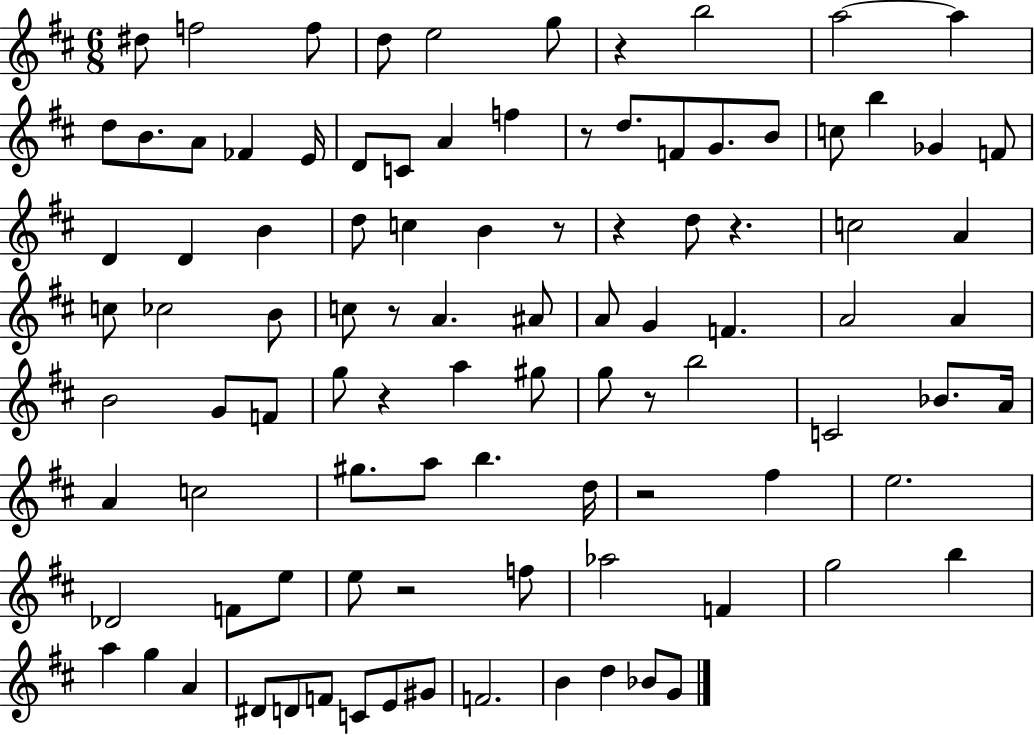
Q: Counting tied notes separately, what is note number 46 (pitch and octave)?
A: A4